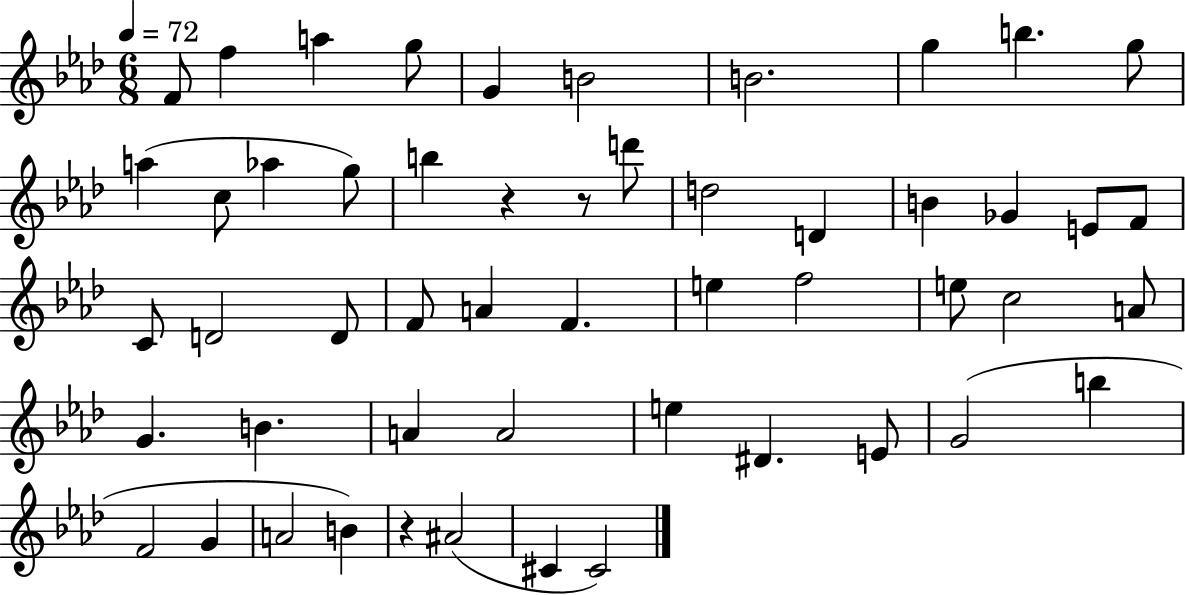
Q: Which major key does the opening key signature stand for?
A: Ab major